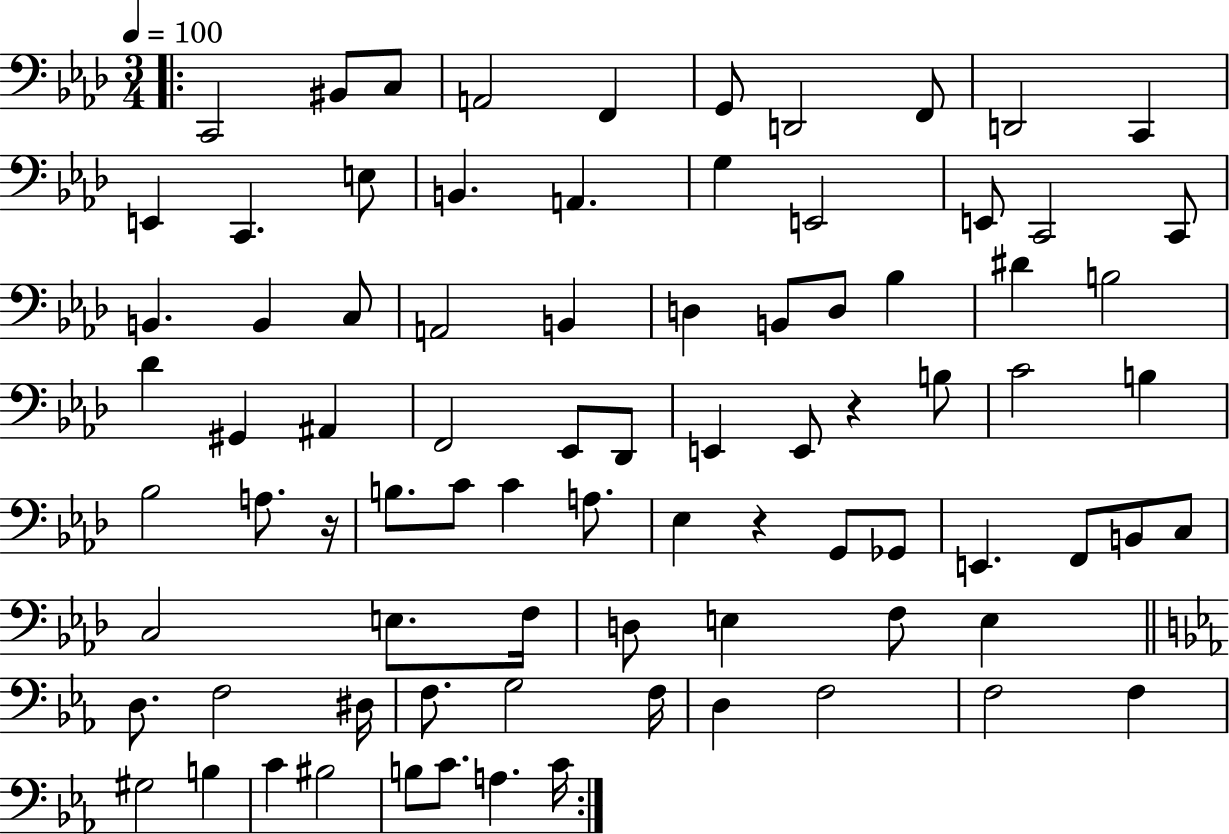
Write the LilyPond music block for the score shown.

{
  \clef bass
  \numericTimeSignature
  \time 3/4
  \key aes \major
  \tempo 4 = 100
  \repeat volta 2 { \bar ".|:" c,2 bis,8 c8 | a,2 f,4 | g,8 d,2 f,8 | d,2 c,4 | \break e,4 c,4. e8 | b,4. a,4. | g4 e,2 | e,8 c,2 c,8 | \break b,4. b,4 c8 | a,2 b,4 | d4 b,8 d8 bes4 | dis'4 b2 | \break des'4 gis,4 ais,4 | f,2 ees,8 des,8 | e,4 e,8 r4 b8 | c'2 b4 | \break bes2 a8. r16 | b8. c'8 c'4 a8. | ees4 r4 g,8 ges,8 | e,4. f,8 b,8 c8 | \break c2 e8. f16 | d8 e4 f8 e4 | \bar "||" \break \key ees \major d8. f2 dis16 | f8. g2 f16 | d4 f2 | f2 f4 | \break gis2 b4 | c'4 bis2 | b8 c'8. a4. c'16 | }
}